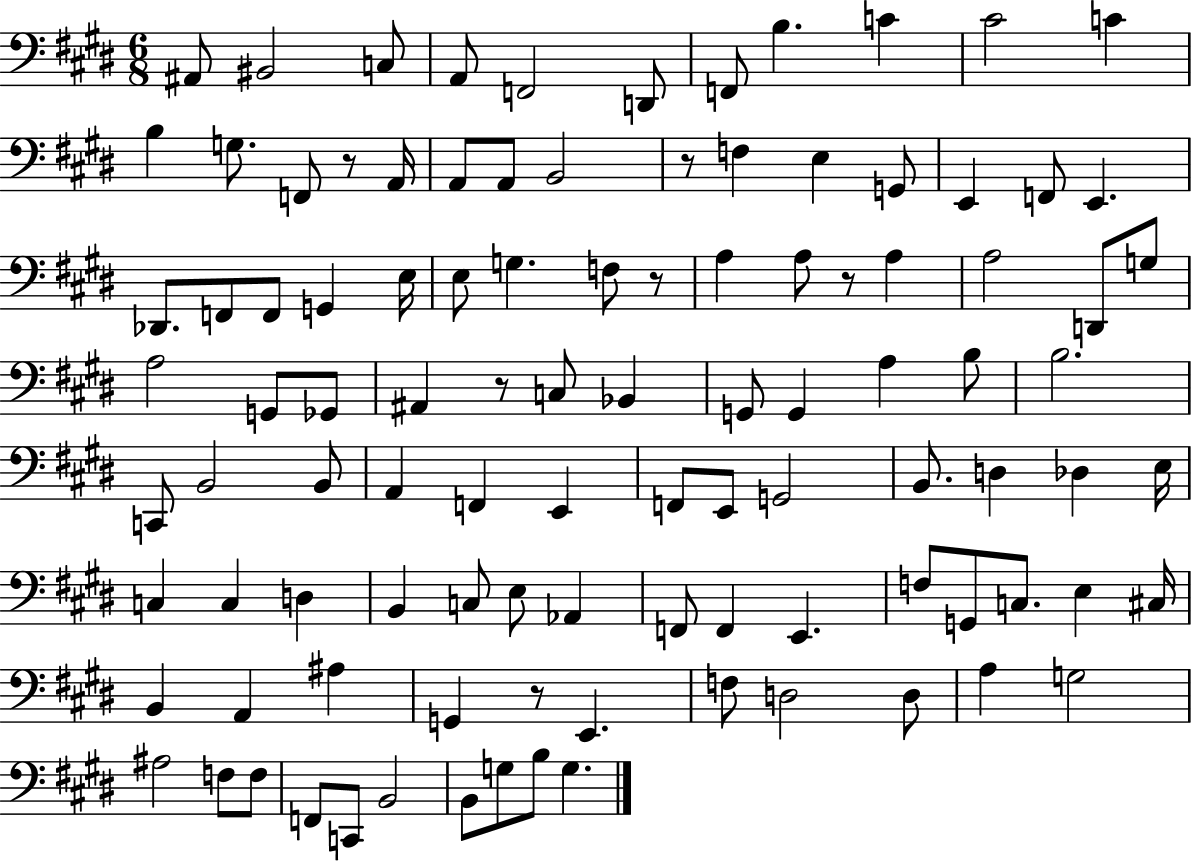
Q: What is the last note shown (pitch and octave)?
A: G3